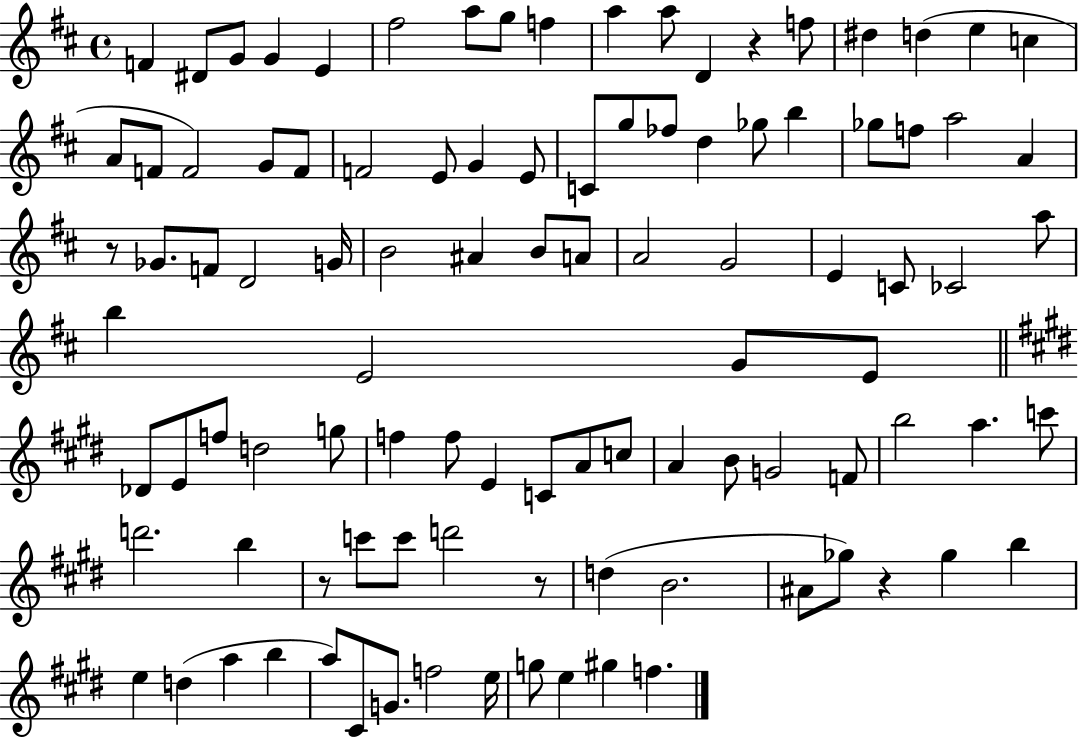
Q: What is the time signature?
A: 4/4